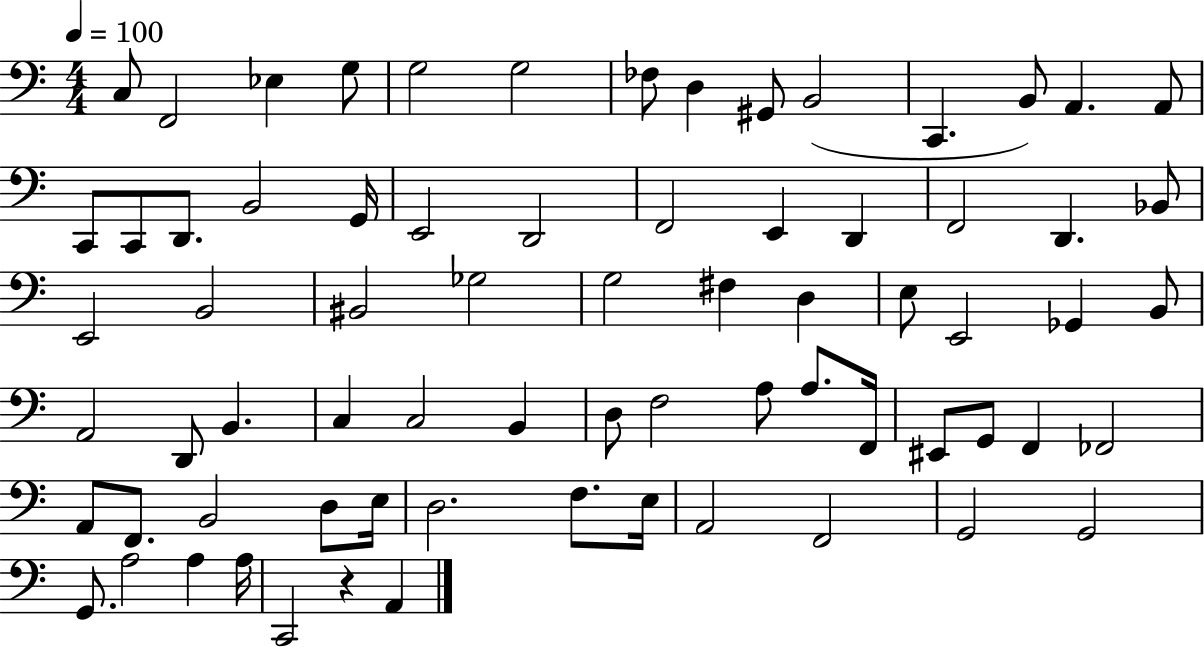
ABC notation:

X:1
T:
M:4/4
L:1/8
Q:1/4=100
K:C clef=bass
C, F,,4 _E,2 G, | G,4 G,4 | _F, D,2 ^G,, (B,,4 | C,,3 B,,) A,,3 A,, |
C,, C,, D,,3/2 B,,4 G,,/2 | E,,4 D,,4 | F,,4 E,,2 D,,2 | F,,4 D,,3 _B,, |
E,,4 B,,4 | ^B,,4 _G,4 | G,4 ^F,2 D,2 | E, E,,4 _G,,2 B,, |
A,,4 D,, B,,3 | C,2 C,4 B,,2 | D, F,4 A, A,3/2 F,,/2 | ^E,, G,, F,,2 _F,,4 |
A,, F,,3/2 B,,4 D, E,/2 | D,6 F,3/2 E,/2 | A,,4 F,,4 | G,,4 G,,4 |
G,,3/2 A,4 A,2 A,/2 | C,,4 z2 A,,2 |]